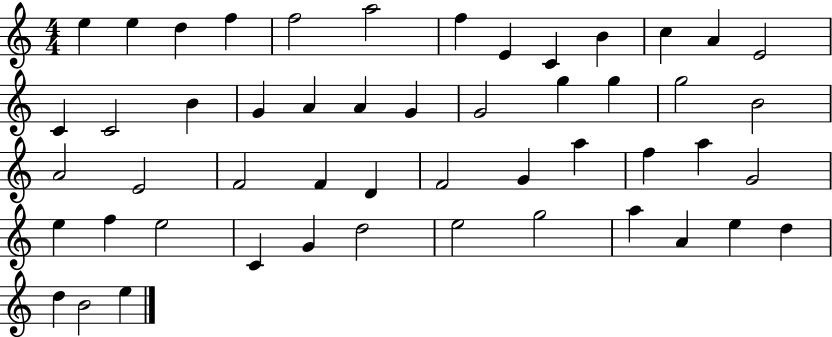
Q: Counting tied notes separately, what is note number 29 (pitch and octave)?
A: F4